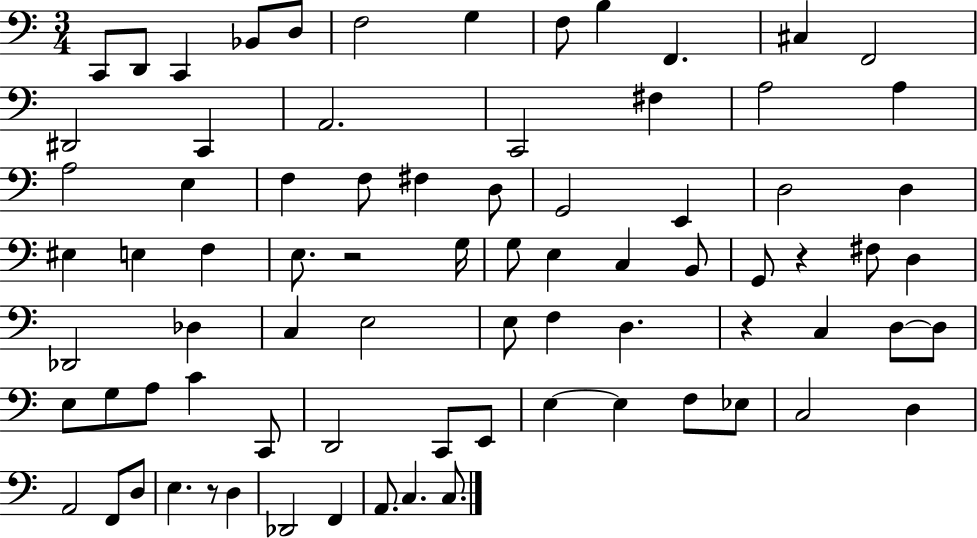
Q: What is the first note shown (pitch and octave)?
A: C2